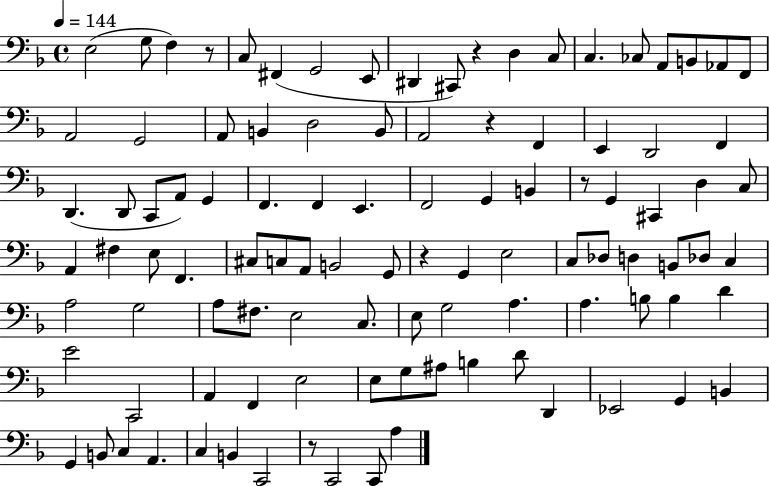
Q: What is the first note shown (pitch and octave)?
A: E3